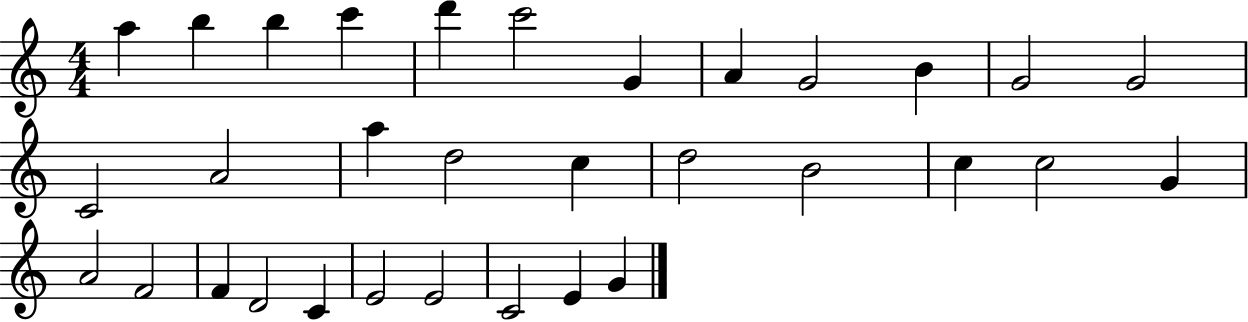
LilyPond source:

{
  \clef treble
  \numericTimeSignature
  \time 4/4
  \key c \major
  a''4 b''4 b''4 c'''4 | d'''4 c'''2 g'4 | a'4 g'2 b'4 | g'2 g'2 | \break c'2 a'2 | a''4 d''2 c''4 | d''2 b'2 | c''4 c''2 g'4 | \break a'2 f'2 | f'4 d'2 c'4 | e'2 e'2 | c'2 e'4 g'4 | \break \bar "|."
}